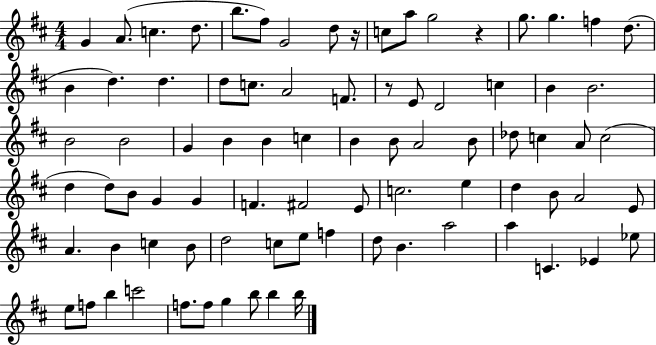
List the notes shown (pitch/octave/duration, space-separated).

G4/q A4/e. C5/q. D5/e. B5/e. F#5/e G4/h D5/e R/s C5/e A5/e G5/h R/q G5/e. G5/q. F5/q D5/e. B4/q D5/q. D5/q. D5/e C5/e. A4/h F4/e. R/e E4/e D4/h C5/q B4/q B4/h. B4/h B4/h G4/q B4/q B4/q C5/q B4/q B4/e A4/h B4/e Db5/e C5/q A4/e C5/h D5/q D5/e B4/e G4/q G4/q F4/q. F#4/h E4/e C5/h. E5/q D5/q B4/e A4/h E4/e A4/q. B4/q C5/q B4/e D5/h C5/e E5/e F5/q D5/e B4/q. A5/h A5/q C4/q. Eb4/q Eb5/e E5/e F5/e B5/q C6/h F5/e. F5/e G5/q B5/e B5/q B5/s